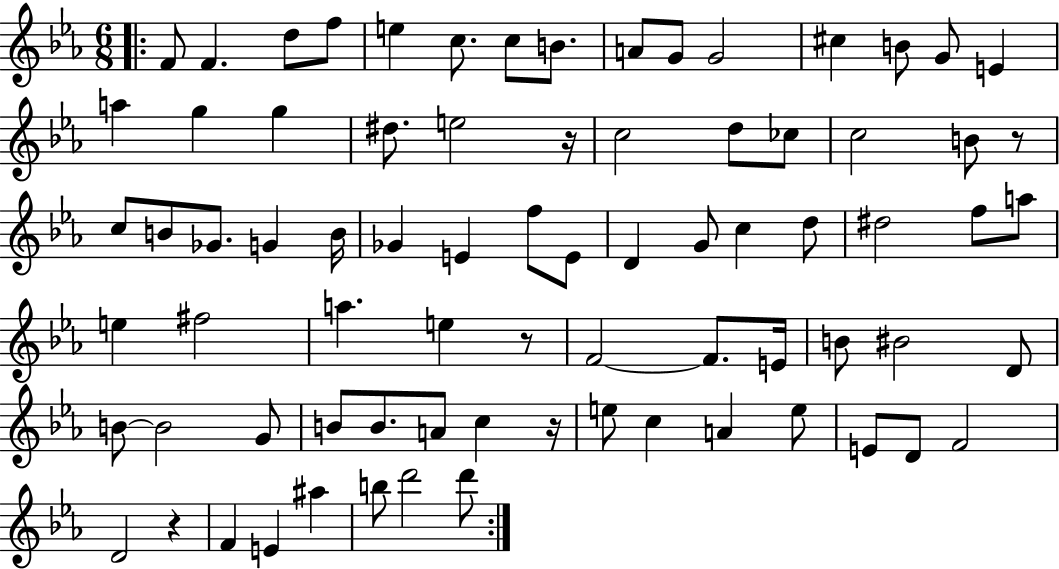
F4/e F4/q. D5/e F5/e E5/q C5/e. C5/e B4/e. A4/e G4/e G4/h C#5/q B4/e G4/e E4/q A5/q G5/q G5/q D#5/e. E5/h R/s C5/h D5/e Cb5/e C5/h B4/e R/e C5/e B4/e Gb4/e. G4/q B4/s Gb4/q E4/q F5/e E4/e D4/q G4/e C5/q D5/e D#5/h F5/e A5/e E5/q F#5/h A5/q. E5/q R/e F4/h F4/e. E4/s B4/e B#4/h D4/e B4/e B4/h G4/e B4/e B4/e. A4/e C5/q R/s E5/e C5/q A4/q E5/e E4/e D4/e F4/h D4/h R/q F4/q E4/q A#5/q B5/e D6/h D6/e